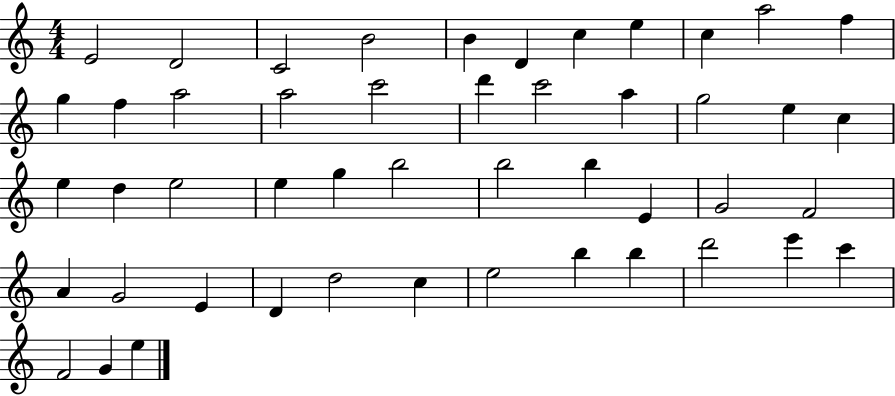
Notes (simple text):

E4/h D4/h C4/h B4/h B4/q D4/q C5/q E5/q C5/q A5/h F5/q G5/q F5/q A5/h A5/h C6/h D6/q C6/h A5/q G5/h E5/q C5/q E5/q D5/q E5/h E5/q G5/q B5/h B5/h B5/q E4/q G4/h F4/h A4/q G4/h E4/q D4/q D5/h C5/q E5/h B5/q B5/q D6/h E6/q C6/q F4/h G4/q E5/q